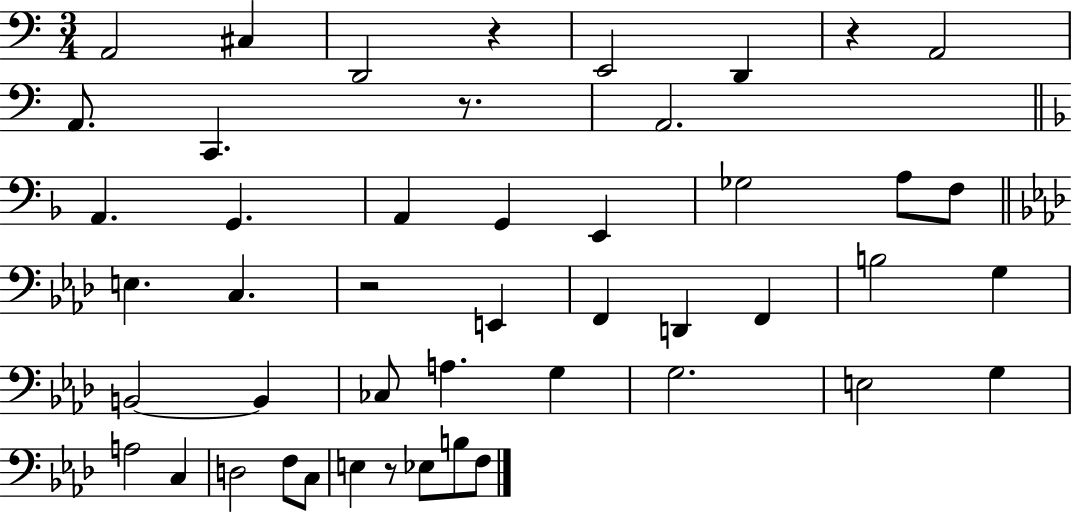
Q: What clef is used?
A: bass